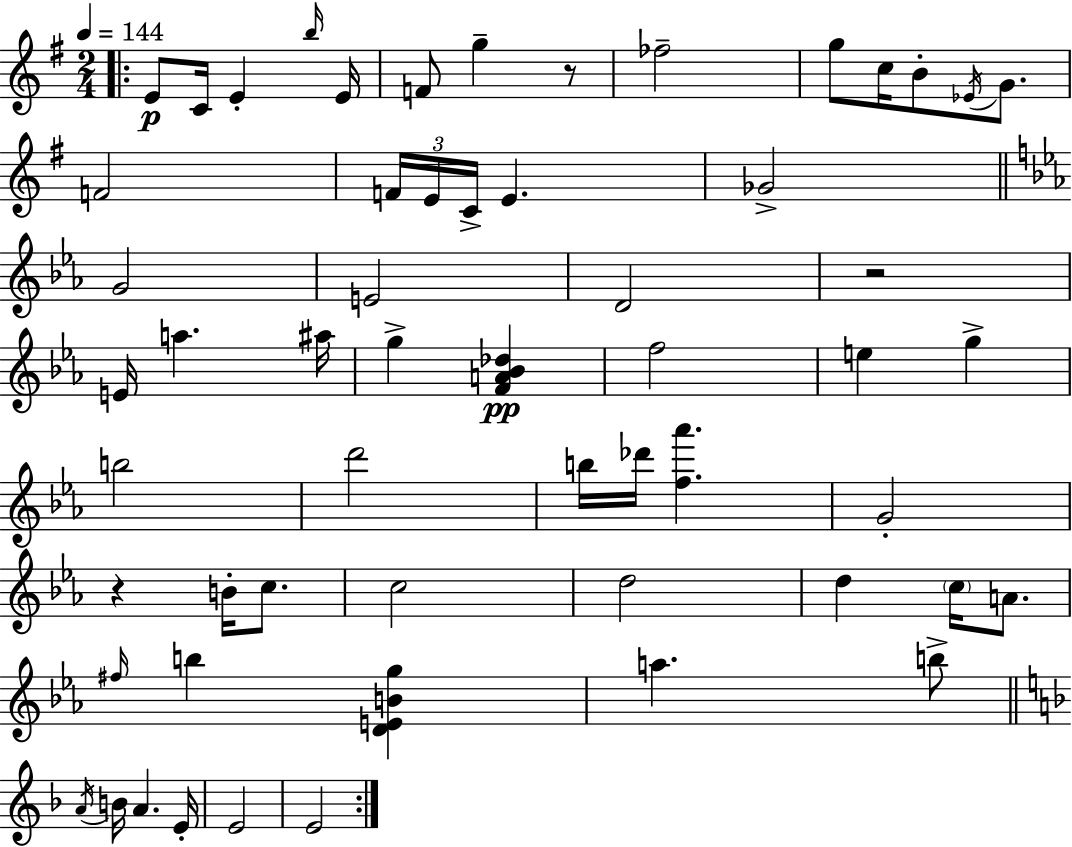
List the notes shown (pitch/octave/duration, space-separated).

E4/e C4/s E4/q {B5/s} E4/s F4/e G5/q R/e Fb5/h G5/e C5/s B4/e {Eb4/s} G4/e. F4/h 3(F4/s E4/s C4/s) E4/q. Gb4/h G4/h E4/h D4/h R/h E4/s A5/q. A#5/s G5/q [F4,A4,Bb4,Db5]/q F5/h E5/q G5/q B5/h D6/h B5/s Db6/s [F5,Ab6]/q. G4/h R/q B4/s C5/e. C5/h D5/h D5/q C5/s A4/e. {F#5/s} B5/q [D4,E4,B4,G5]/q A5/q. B5/e {A4/s} B4/s A4/q. E4/s E4/h E4/h